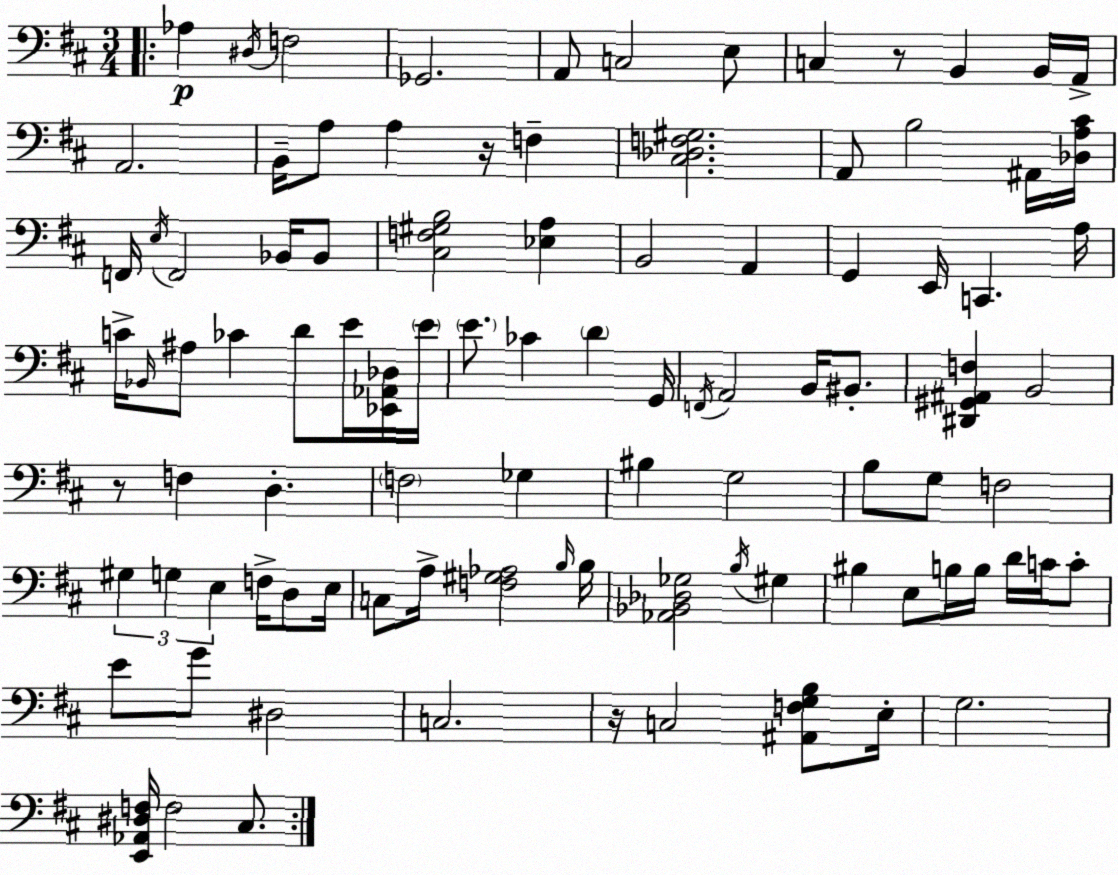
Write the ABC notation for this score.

X:1
T:
M:3/4
L:1/8
K:D clef=bass
|: !p!_A,2 {/^D,/2} =F,4 | _G,,6 | A,, =C,4 E, | =C,2 z B,,2 B,,/2 !accent!A,,/2 |
A,,6 | !tenuto!B,,/2 A, A,2 z/2 !tenuto!=F,2 | [C,_D,=F,^G,]6 | A,, B,4 ^A,,/2 [_D,=A,C]/2 |
=F,,/2 {/E,/2} =F,,4 _B,,/2 _B,, | [C,=F,^G,B,]4 [_E,A,]2 | B,,4 A,,2 | G,,2 E,,/2 =C,,3 A,/2 |
!accent!=C/2 {_B,,/2} ^A, _C2 D E/2 [_E,,_A,,_D,]/2 =E/2 | E3/2 _C2 D2 G,,/2 | {/=F,,/2} A,,4 B,,/2 .^B,,3/2 | [^D,,^G,,^A,,=F,]2 B,,4 |
z =F,2 .D,3 | =F,4 _G,2 | ^B,2 G,4 | B, G, =F,4 |
(3^G,2 =G,2 E,2 !accent!=F,/2 D, E,/2 | =C, !accent!A,/2 [=F,^G,_A,]4 {B,/2} B,/2 | [_A,,_B,,_D,_G,]4 {/=B,/2} ^G,2 | ^B,2 E, =B,/2 =B,/2 D/2 =C/2 .=C |
E G ^D,4 | =C,6 | z/2 =C,4 [^A,,=F,G,B,] .E,/2 | G,6 |
[E,,_A,,^D,=F,]/2 =F,4 C,3/2 :|